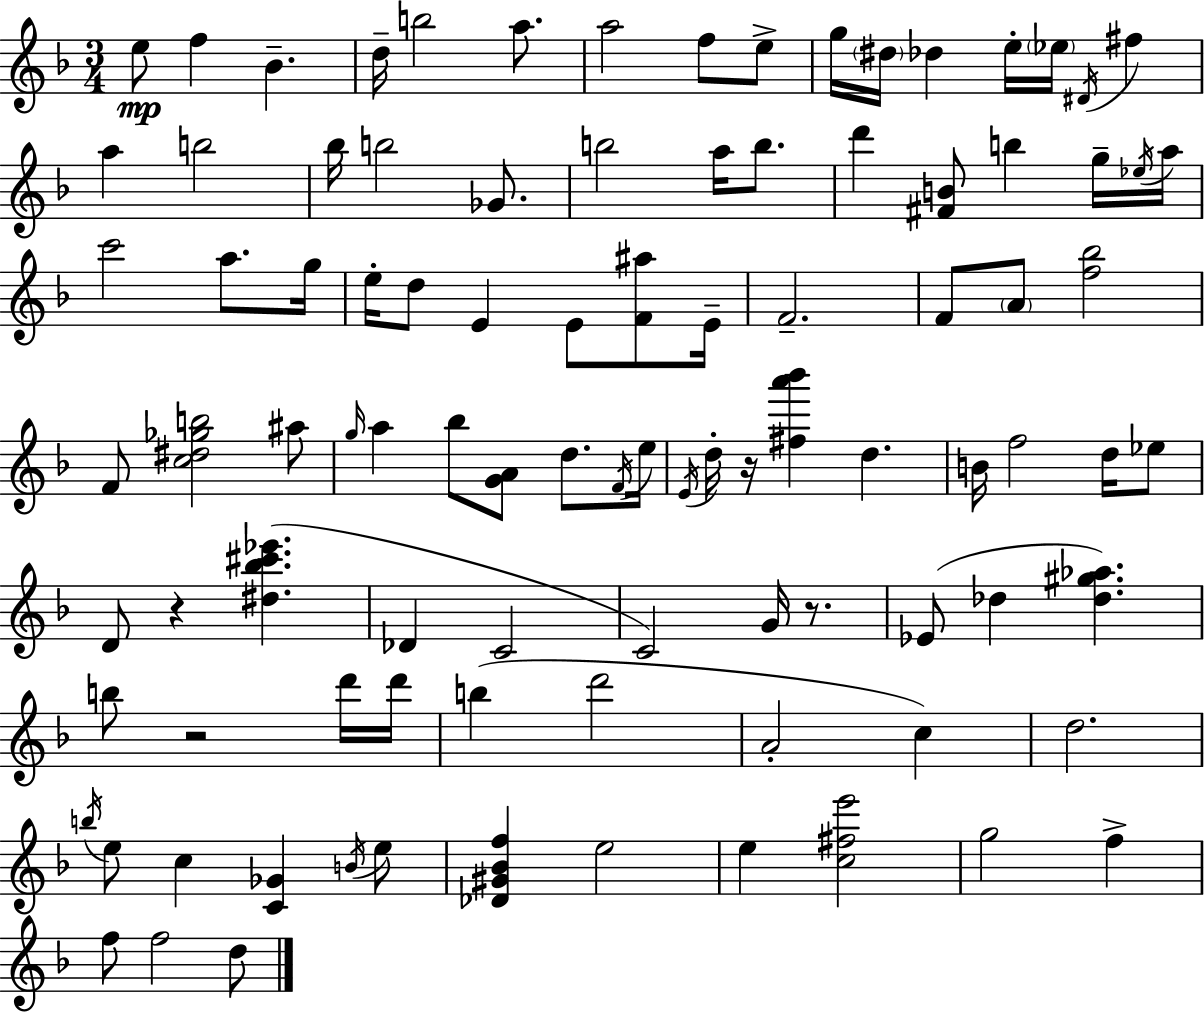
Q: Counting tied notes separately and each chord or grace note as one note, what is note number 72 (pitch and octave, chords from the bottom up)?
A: D6